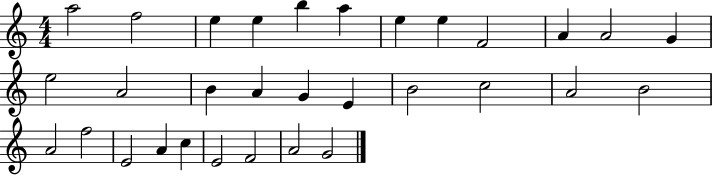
A5/h F5/h E5/q E5/q B5/q A5/q E5/q E5/q F4/h A4/q A4/h G4/q E5/h A4/h B4/q A4/q G4/q E4/q B4/h C5/h A4/h B4/h A4/h F5/h E4/h A4/q C5/q E4/h F4/h A4/h G4/h